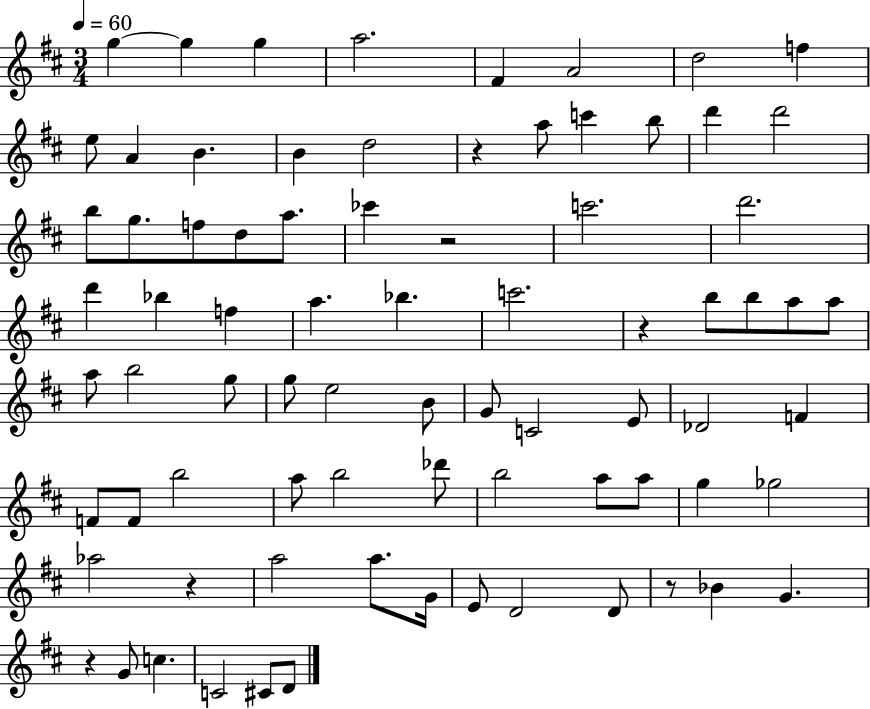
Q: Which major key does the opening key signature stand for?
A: D major